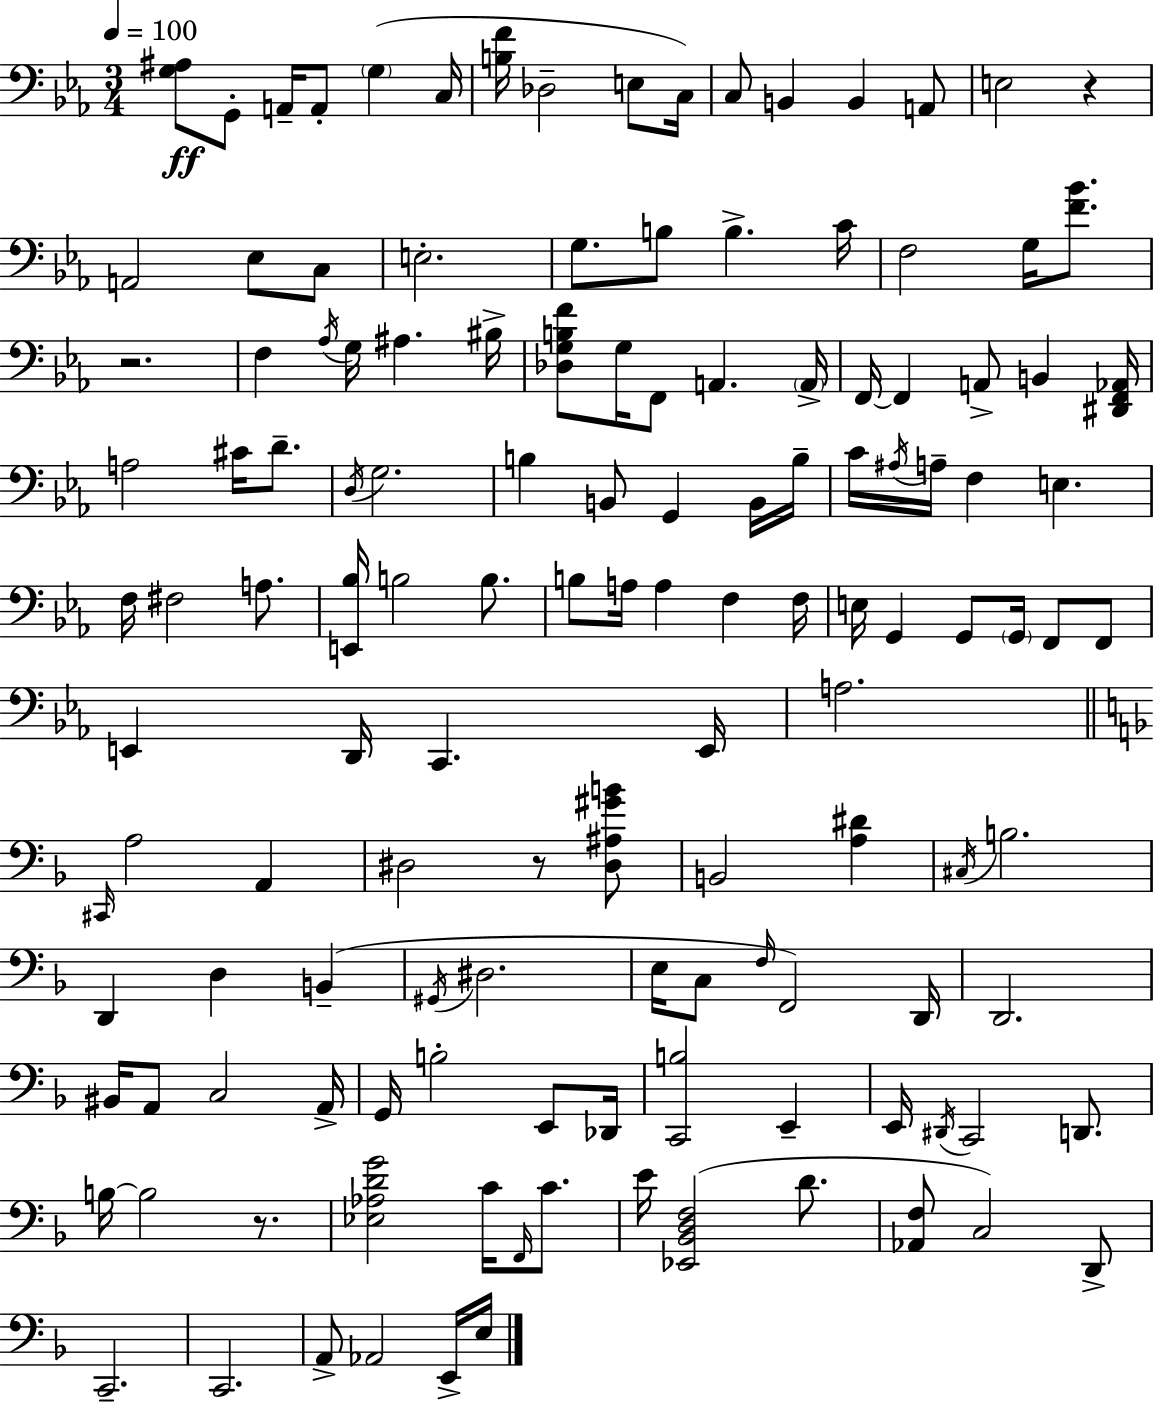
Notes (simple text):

[G3,A#3]/e G2/e A2/s A2/e G3/q C3/s [B3,F4]/s Db3/h E3/e C3/s C3/e B2/q B2/q A2/e E3/h R/q A2/h Eb3/e C3/e E3/h. G3/e. B3/e B3/q. C4/s F3/h G3/s [F4,Bb4]/e. R/h. F3/q {Ab3/s} G3/s A#3/q. B#3/s [Db3,G3,B3,F4]/e G3/s F2/e A2/q. A2/s F2/s F2/q A2/e B2/q [D#2,F2,Ab2]/s A3/h C#4/s D4/e. {D3/s} G3/h. B3/q B2/e G2/q B2/s B3/s C4/s {A#3/s} A3/s F3/q E3/q. F3/s F#3/h A3/e. [E2,Bb3]/s B3/h B3/e. B3/e A3/s A3/q F3/q F3/s E3/s G2/q G2/e G2/s F2/e F2/e E2/q D2/s C2/q. E2/s A3/h. {C#2/s} A3/h A2/q D#3/h R/e [D#3,A#3,G#4,B4]/e B2/h [A3,D#4]/q {C#3/s} B3/h. D2/q D3/q B2/q {G#2/s} D#3/h. E3/s C3/e {F3/s} F2/h D2/s D2/h. B#2/s A2/e C3/h A2/s G2/s B3/h E2/e Db2/s [C2,B3]/h E2/q E2/s {D#2/s} C2/h D2/e. B3/s B3/h R/e. [Eb3,Ab3,D4,G4]/h C4/s {F2/s} C4/e. E4/s [Eb2,Bb2,D3,F3]/h D4/e. [Ab2,F3]/e C3/h D2/e C2/h. C2/h. A2/e Ab2/h E2/s E3/s